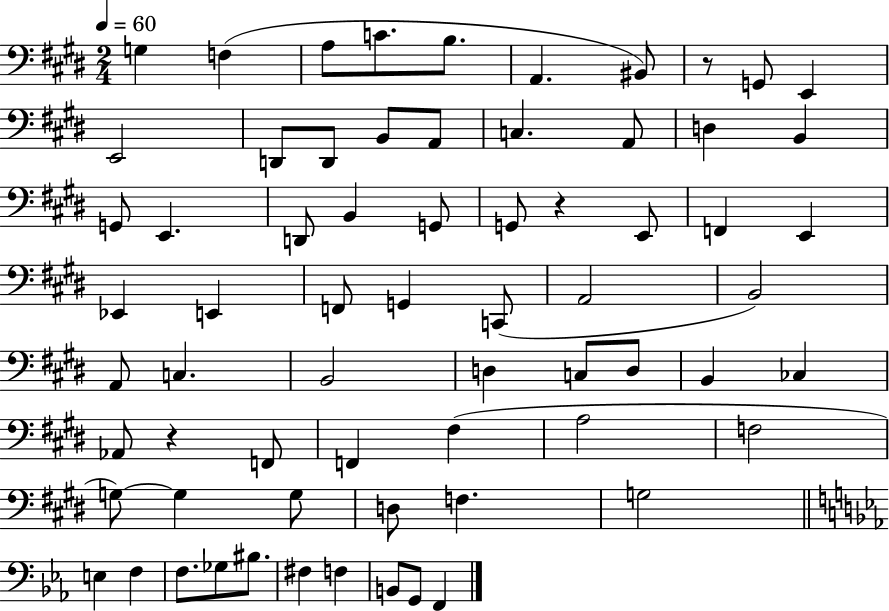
{
  \clef bass
  \numericTimeSignature
  \time 2/4
  \key e \major
  \tempo 4 = 60
  g4 f4( | a8 c'8. b8. | a,4. bis,8) | r8 g,8 e,4 | \break e,2 | d,8 d,8 b,8 a,8 | c4. a,8 | d4 b,4 | \break g,8 e,4. | d,8 b,4 g,8 | g,8 r4 e,8 | f,4 e,4 | \break ees,4 e,4 | f,8 g,4 c,8( | a,2 | b,2) | \break a,8 c4. | b,2 | d4 c8 d8 | b,4 ces4 | \break aes,8 r4 f,8 | f,4 fis4( | a2 | f2 | \break g8~) g4 g8 | d8 f4. | g2 | \bar "||" \break \key ees \major e4 f4 | f8. ges8 bis8. | fis4 f4 | b,8 g,8 f,4 | \break \bar "|."
}